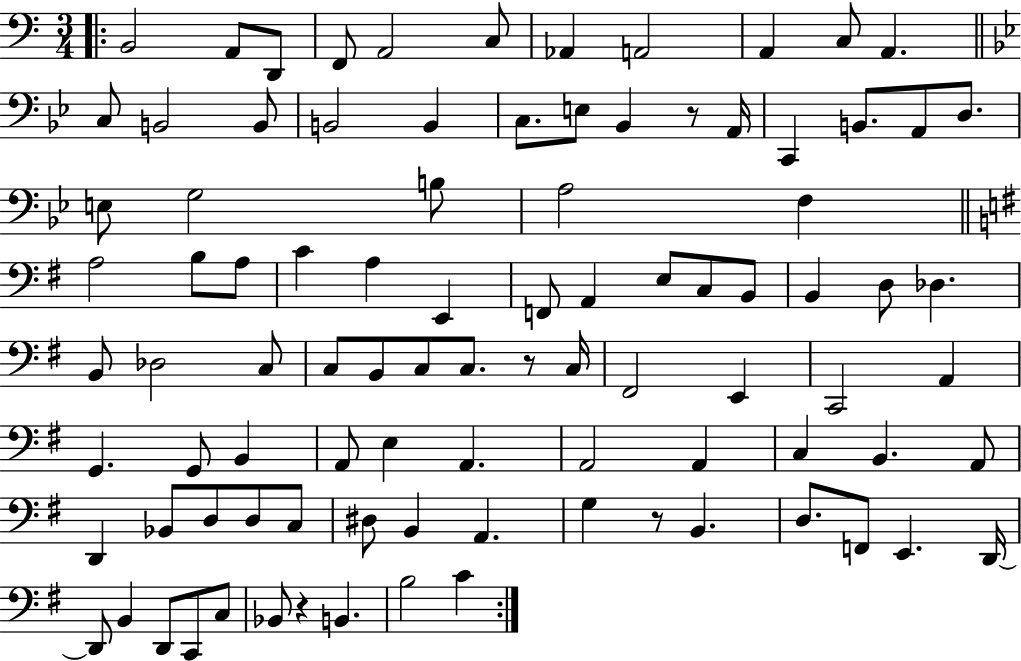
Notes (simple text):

B2/h A2/e D2/e F2/e A2/h C3/e Ab2/q A2/h A2/q C3/e A2/q. C3/e B2/h B2/e B2/h B2/q C3/e. E3/e Bb2/q R/e A2/s C2/q B2/e. A2/e D3/e. E3/e G3/h B3/e A3/h F3/q A3/h B3/e A3/e C4/q A3/q E2/q F2/e A2/q E3/e C3/e B2/e B2/q D3/e Db3/q. B2/e Db3/h C3/e C3/e B2/e C3/e C3/e. R/e C3/s F#2/h E2/q C2/h A2/q G2/q. G2/e B2/q A2/e E3/q A2/q. A2/h A2/q C3/q B2/q. A2/e D2/q Bb2/e D3/e D3/e C3/e D#3/e B2/q A2/q. G3/q R/e B2/q. D3/e. F2/e E2/q. D2/s D2/e B2/q D2/e C2/e C3/e Bb2/e R/q B2/q. B3/h C4/q